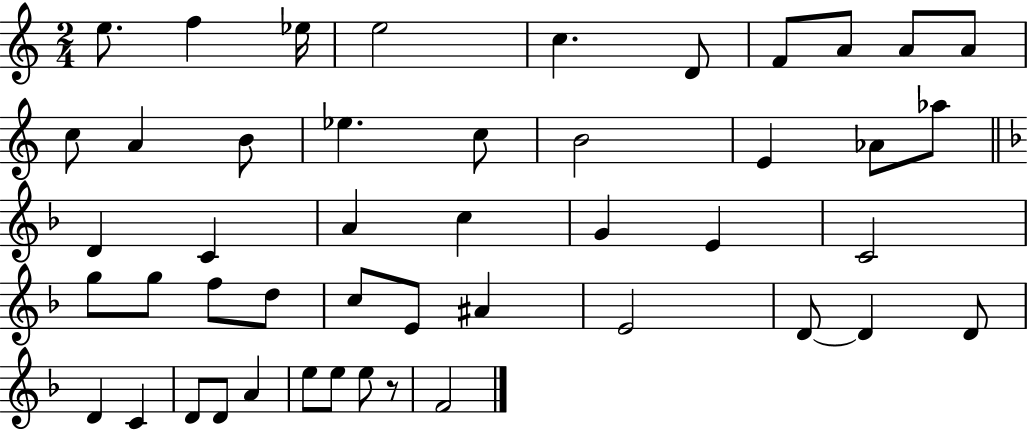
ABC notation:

X:1
T:
M:2/4
L:1/8
K:C
e3/2 f2 _e/2 | e4 | c3 D | F A A A |
c A2 B | _e3 c | B4 | E2 _A _a ||
K:Dm
D2 C2 | A2 c2 | G2 E2 | C4 |
g g f d | c E ^A2 | E4 | D- D2 D |
D2 C2 | D D A2 | e e e z | F4 |]